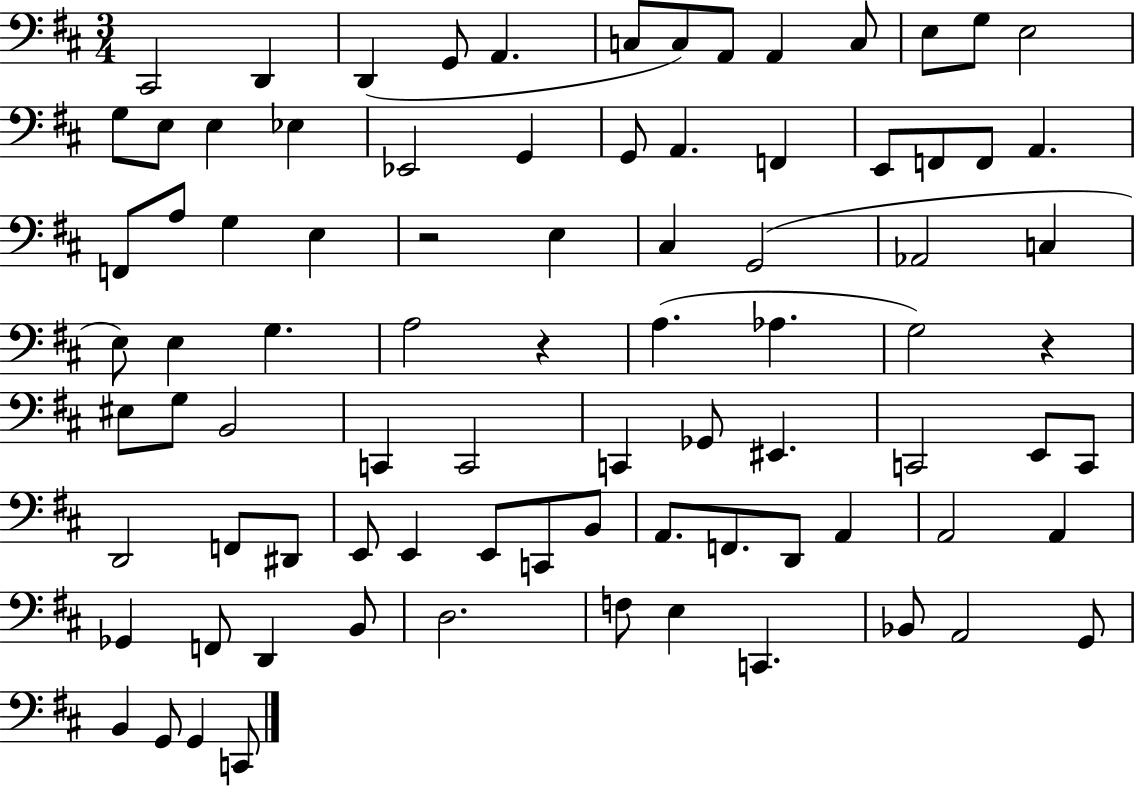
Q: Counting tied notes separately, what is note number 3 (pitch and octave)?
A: D2